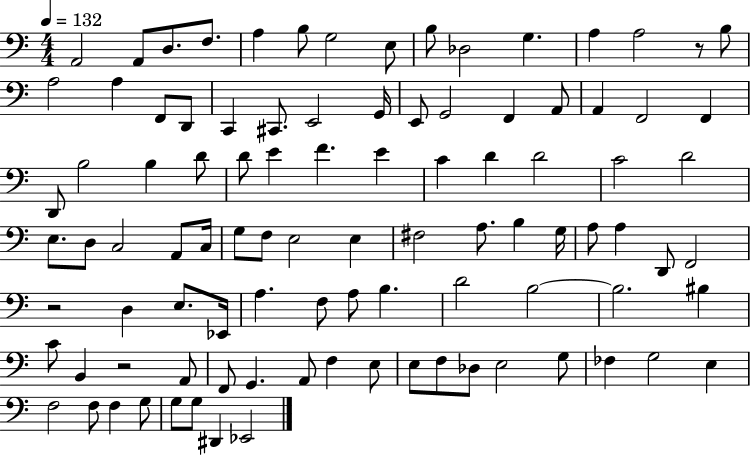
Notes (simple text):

A2/h A2/e D3/e. F3/e. A3/q B3/e G3/h E3/e B3/e Db3/h G3/q. A3/q A3/h R/e B3/e A3/h A3/q F2/e D2/e C2/q C#2/e. E2/h G2/s E2/e G2/h F2/q A2/e A2/q F2/h F2/q D2/e B3/h B3/q D4/e D4/e E4/q F4/q. E4/q C4/q D4/q D4/h C4/h D4/h E3/e. D3/e C3/h A2/e C3/s G3/e F3/e E3/h E3/q F#3/h A3/e. B3/q G3/s A3/e A3/q D2/e F2/h R/h D3/q E3/e. Eb2/s A3/q. F3/e A3/e B3/q. D4/h B3/h B3/h. B#3/q C4/e B2/q R/h A2/e F2/e G2/q. A2/e F3/q E3/e E3/e F3/e Db3/e E3/h G3/e Fb3/q G3/h E3/q F3/h F3/e F3/q G3/e G3/e G3/e D#2/q Eb2/h